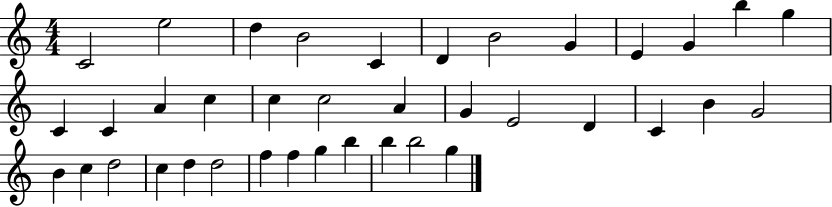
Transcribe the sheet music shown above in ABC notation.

X:1
T:
M:4/4
L:1/8
K:C
C4 e4 | d2 B4 C2 | D2 B4 G2 | E2 G2 b2 g2 |
C2 C2 A2 c2 | c2 c4 A2 | G2 E4 D2 | C2 B2 G4 |
B2 c2 d4 | c2 d2 d4 | f2 f2 g2 b2 | b2 b4 g2 |]